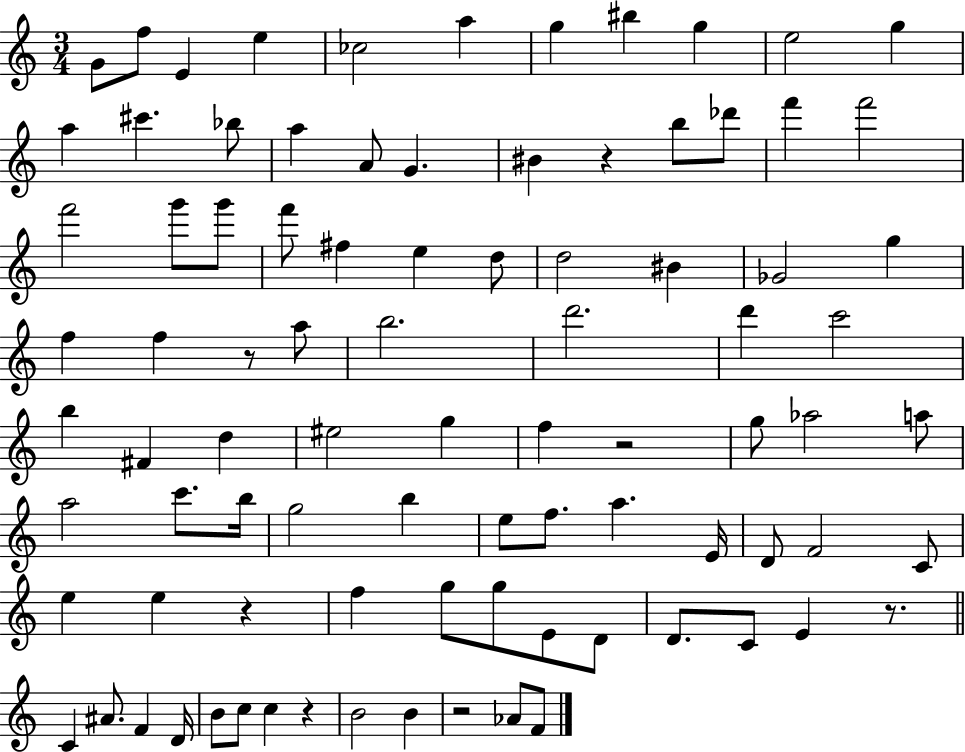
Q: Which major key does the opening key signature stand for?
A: C major